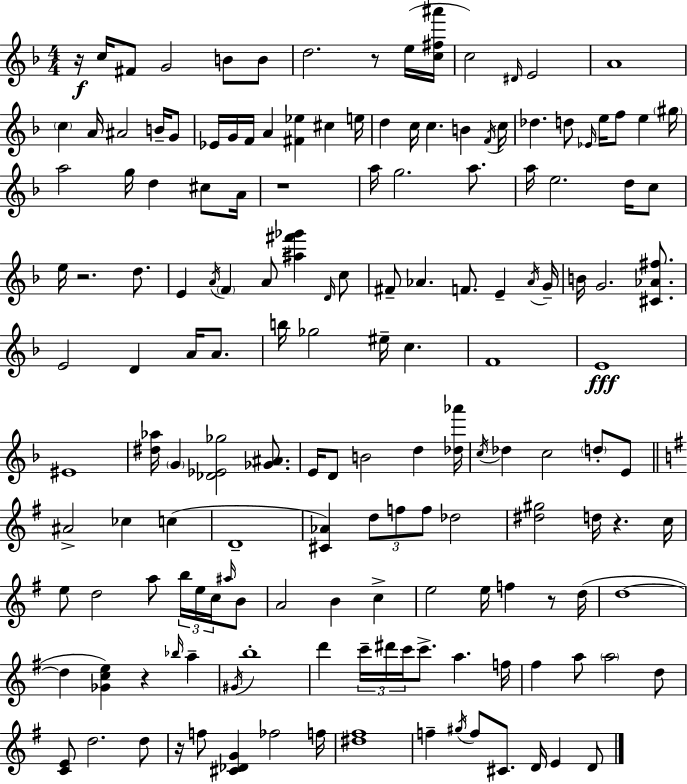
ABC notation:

X:1
T:
M:4/4
L:1/8
K:F
!f!z/2 c/2 ^F G4 =B =B | d6 z (e/2 [c^f^a']/2 | c4) {^D/2} E4 | A8 |
c2 A/2 ^A4 !tenuto!=B/2 G | _E/2 G/2 F/2 A2 [^F_e]2 ^c2 =e/2 | d2 c/2 c3 =B2 {/F/2} c/2 | _d3 =d {_E/2} =e/2 f =e2 ^g/2 |
a4 g/2 d2 ^c A/2 | z8 | a/2 g6 a3/2 | a/2 e6 d/2 c |
e/2 z6 d3/2 | E2 {/A/2} F2 A [^a^f'_g']2 {D/2} c | !tenuto!^F _A3 =F3/2 !tenuto!E2 {/_A/2} !tenuto!G/2 | =B/2 G6 [^C_A^f]3/2 |
E4 D2 A/2 A3/2 | =b/2 _g4 !tenuto!^e/2 c3 | F8 | !fff!E8 |
^E8 | [^d_a]/2 G2 [_D_E_g]4 [_G^A]3/2 | E/2 D =B4 d2 [_d_a']/2 | {/c/2} _d2 c4 .=d E ||
K:G
!accent!^A4 _c2 (=c2 | !tenuto!D8 | [^C_A]2) (3d =f =f _d4 | [^d^g]4 =d/2 z3 c/2 |
e d4 a (3b/2 e/2 c/2 {^a/2} B | A4 B2 !accent!c2 | e4 e/2 =f2 z (d/2 | d8- |
d2 [_Gce]2) z2 {_b/2} !tenuto!a2 | {/^G/2} .b8 | d'2 (3!tenuto!c'/2 ^d'/2 c'/2 !accent!c'3/2 a3 =f/2 | f2 a a4 d |
[CE] d6 d | z/2 =f [^C_DG]2 _f4 =f/2 | [^df]8 | !tenuto!=f2 {/^g/2} =f ^C3/2 D/2 E2 D |]